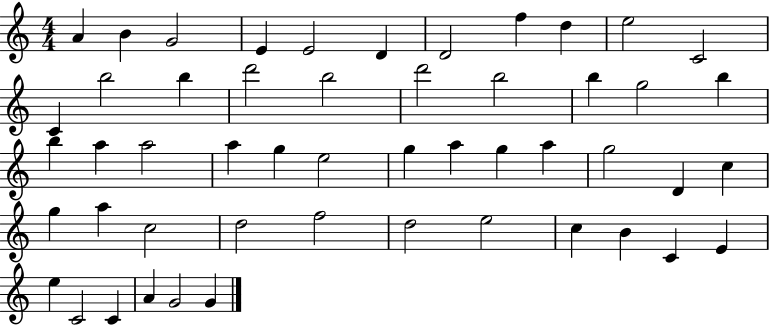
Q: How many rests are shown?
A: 0